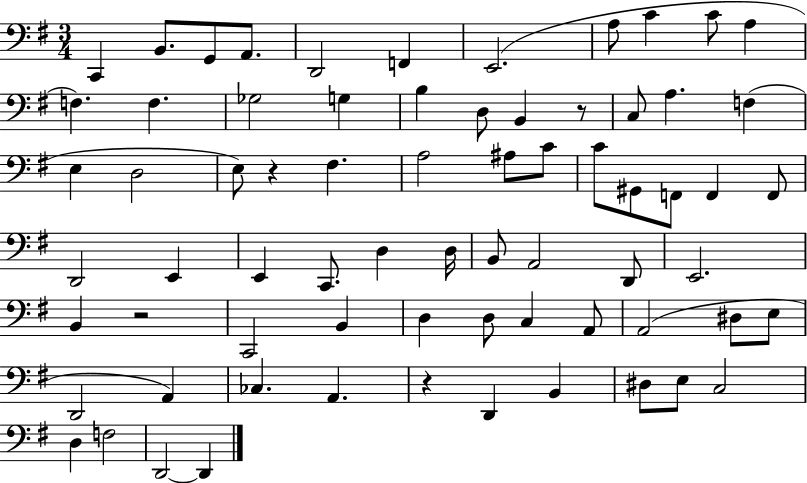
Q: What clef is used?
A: bass